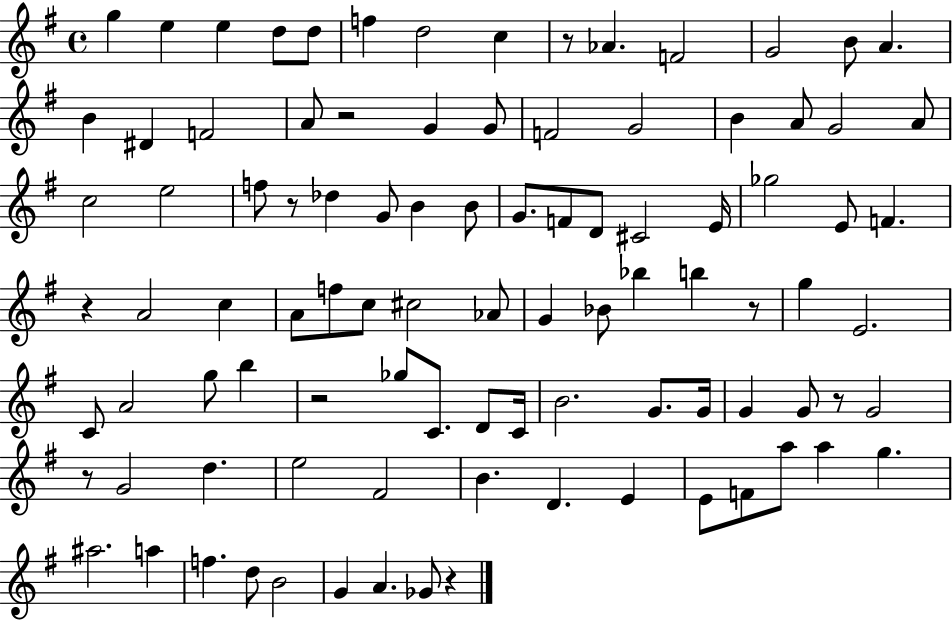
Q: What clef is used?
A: treble